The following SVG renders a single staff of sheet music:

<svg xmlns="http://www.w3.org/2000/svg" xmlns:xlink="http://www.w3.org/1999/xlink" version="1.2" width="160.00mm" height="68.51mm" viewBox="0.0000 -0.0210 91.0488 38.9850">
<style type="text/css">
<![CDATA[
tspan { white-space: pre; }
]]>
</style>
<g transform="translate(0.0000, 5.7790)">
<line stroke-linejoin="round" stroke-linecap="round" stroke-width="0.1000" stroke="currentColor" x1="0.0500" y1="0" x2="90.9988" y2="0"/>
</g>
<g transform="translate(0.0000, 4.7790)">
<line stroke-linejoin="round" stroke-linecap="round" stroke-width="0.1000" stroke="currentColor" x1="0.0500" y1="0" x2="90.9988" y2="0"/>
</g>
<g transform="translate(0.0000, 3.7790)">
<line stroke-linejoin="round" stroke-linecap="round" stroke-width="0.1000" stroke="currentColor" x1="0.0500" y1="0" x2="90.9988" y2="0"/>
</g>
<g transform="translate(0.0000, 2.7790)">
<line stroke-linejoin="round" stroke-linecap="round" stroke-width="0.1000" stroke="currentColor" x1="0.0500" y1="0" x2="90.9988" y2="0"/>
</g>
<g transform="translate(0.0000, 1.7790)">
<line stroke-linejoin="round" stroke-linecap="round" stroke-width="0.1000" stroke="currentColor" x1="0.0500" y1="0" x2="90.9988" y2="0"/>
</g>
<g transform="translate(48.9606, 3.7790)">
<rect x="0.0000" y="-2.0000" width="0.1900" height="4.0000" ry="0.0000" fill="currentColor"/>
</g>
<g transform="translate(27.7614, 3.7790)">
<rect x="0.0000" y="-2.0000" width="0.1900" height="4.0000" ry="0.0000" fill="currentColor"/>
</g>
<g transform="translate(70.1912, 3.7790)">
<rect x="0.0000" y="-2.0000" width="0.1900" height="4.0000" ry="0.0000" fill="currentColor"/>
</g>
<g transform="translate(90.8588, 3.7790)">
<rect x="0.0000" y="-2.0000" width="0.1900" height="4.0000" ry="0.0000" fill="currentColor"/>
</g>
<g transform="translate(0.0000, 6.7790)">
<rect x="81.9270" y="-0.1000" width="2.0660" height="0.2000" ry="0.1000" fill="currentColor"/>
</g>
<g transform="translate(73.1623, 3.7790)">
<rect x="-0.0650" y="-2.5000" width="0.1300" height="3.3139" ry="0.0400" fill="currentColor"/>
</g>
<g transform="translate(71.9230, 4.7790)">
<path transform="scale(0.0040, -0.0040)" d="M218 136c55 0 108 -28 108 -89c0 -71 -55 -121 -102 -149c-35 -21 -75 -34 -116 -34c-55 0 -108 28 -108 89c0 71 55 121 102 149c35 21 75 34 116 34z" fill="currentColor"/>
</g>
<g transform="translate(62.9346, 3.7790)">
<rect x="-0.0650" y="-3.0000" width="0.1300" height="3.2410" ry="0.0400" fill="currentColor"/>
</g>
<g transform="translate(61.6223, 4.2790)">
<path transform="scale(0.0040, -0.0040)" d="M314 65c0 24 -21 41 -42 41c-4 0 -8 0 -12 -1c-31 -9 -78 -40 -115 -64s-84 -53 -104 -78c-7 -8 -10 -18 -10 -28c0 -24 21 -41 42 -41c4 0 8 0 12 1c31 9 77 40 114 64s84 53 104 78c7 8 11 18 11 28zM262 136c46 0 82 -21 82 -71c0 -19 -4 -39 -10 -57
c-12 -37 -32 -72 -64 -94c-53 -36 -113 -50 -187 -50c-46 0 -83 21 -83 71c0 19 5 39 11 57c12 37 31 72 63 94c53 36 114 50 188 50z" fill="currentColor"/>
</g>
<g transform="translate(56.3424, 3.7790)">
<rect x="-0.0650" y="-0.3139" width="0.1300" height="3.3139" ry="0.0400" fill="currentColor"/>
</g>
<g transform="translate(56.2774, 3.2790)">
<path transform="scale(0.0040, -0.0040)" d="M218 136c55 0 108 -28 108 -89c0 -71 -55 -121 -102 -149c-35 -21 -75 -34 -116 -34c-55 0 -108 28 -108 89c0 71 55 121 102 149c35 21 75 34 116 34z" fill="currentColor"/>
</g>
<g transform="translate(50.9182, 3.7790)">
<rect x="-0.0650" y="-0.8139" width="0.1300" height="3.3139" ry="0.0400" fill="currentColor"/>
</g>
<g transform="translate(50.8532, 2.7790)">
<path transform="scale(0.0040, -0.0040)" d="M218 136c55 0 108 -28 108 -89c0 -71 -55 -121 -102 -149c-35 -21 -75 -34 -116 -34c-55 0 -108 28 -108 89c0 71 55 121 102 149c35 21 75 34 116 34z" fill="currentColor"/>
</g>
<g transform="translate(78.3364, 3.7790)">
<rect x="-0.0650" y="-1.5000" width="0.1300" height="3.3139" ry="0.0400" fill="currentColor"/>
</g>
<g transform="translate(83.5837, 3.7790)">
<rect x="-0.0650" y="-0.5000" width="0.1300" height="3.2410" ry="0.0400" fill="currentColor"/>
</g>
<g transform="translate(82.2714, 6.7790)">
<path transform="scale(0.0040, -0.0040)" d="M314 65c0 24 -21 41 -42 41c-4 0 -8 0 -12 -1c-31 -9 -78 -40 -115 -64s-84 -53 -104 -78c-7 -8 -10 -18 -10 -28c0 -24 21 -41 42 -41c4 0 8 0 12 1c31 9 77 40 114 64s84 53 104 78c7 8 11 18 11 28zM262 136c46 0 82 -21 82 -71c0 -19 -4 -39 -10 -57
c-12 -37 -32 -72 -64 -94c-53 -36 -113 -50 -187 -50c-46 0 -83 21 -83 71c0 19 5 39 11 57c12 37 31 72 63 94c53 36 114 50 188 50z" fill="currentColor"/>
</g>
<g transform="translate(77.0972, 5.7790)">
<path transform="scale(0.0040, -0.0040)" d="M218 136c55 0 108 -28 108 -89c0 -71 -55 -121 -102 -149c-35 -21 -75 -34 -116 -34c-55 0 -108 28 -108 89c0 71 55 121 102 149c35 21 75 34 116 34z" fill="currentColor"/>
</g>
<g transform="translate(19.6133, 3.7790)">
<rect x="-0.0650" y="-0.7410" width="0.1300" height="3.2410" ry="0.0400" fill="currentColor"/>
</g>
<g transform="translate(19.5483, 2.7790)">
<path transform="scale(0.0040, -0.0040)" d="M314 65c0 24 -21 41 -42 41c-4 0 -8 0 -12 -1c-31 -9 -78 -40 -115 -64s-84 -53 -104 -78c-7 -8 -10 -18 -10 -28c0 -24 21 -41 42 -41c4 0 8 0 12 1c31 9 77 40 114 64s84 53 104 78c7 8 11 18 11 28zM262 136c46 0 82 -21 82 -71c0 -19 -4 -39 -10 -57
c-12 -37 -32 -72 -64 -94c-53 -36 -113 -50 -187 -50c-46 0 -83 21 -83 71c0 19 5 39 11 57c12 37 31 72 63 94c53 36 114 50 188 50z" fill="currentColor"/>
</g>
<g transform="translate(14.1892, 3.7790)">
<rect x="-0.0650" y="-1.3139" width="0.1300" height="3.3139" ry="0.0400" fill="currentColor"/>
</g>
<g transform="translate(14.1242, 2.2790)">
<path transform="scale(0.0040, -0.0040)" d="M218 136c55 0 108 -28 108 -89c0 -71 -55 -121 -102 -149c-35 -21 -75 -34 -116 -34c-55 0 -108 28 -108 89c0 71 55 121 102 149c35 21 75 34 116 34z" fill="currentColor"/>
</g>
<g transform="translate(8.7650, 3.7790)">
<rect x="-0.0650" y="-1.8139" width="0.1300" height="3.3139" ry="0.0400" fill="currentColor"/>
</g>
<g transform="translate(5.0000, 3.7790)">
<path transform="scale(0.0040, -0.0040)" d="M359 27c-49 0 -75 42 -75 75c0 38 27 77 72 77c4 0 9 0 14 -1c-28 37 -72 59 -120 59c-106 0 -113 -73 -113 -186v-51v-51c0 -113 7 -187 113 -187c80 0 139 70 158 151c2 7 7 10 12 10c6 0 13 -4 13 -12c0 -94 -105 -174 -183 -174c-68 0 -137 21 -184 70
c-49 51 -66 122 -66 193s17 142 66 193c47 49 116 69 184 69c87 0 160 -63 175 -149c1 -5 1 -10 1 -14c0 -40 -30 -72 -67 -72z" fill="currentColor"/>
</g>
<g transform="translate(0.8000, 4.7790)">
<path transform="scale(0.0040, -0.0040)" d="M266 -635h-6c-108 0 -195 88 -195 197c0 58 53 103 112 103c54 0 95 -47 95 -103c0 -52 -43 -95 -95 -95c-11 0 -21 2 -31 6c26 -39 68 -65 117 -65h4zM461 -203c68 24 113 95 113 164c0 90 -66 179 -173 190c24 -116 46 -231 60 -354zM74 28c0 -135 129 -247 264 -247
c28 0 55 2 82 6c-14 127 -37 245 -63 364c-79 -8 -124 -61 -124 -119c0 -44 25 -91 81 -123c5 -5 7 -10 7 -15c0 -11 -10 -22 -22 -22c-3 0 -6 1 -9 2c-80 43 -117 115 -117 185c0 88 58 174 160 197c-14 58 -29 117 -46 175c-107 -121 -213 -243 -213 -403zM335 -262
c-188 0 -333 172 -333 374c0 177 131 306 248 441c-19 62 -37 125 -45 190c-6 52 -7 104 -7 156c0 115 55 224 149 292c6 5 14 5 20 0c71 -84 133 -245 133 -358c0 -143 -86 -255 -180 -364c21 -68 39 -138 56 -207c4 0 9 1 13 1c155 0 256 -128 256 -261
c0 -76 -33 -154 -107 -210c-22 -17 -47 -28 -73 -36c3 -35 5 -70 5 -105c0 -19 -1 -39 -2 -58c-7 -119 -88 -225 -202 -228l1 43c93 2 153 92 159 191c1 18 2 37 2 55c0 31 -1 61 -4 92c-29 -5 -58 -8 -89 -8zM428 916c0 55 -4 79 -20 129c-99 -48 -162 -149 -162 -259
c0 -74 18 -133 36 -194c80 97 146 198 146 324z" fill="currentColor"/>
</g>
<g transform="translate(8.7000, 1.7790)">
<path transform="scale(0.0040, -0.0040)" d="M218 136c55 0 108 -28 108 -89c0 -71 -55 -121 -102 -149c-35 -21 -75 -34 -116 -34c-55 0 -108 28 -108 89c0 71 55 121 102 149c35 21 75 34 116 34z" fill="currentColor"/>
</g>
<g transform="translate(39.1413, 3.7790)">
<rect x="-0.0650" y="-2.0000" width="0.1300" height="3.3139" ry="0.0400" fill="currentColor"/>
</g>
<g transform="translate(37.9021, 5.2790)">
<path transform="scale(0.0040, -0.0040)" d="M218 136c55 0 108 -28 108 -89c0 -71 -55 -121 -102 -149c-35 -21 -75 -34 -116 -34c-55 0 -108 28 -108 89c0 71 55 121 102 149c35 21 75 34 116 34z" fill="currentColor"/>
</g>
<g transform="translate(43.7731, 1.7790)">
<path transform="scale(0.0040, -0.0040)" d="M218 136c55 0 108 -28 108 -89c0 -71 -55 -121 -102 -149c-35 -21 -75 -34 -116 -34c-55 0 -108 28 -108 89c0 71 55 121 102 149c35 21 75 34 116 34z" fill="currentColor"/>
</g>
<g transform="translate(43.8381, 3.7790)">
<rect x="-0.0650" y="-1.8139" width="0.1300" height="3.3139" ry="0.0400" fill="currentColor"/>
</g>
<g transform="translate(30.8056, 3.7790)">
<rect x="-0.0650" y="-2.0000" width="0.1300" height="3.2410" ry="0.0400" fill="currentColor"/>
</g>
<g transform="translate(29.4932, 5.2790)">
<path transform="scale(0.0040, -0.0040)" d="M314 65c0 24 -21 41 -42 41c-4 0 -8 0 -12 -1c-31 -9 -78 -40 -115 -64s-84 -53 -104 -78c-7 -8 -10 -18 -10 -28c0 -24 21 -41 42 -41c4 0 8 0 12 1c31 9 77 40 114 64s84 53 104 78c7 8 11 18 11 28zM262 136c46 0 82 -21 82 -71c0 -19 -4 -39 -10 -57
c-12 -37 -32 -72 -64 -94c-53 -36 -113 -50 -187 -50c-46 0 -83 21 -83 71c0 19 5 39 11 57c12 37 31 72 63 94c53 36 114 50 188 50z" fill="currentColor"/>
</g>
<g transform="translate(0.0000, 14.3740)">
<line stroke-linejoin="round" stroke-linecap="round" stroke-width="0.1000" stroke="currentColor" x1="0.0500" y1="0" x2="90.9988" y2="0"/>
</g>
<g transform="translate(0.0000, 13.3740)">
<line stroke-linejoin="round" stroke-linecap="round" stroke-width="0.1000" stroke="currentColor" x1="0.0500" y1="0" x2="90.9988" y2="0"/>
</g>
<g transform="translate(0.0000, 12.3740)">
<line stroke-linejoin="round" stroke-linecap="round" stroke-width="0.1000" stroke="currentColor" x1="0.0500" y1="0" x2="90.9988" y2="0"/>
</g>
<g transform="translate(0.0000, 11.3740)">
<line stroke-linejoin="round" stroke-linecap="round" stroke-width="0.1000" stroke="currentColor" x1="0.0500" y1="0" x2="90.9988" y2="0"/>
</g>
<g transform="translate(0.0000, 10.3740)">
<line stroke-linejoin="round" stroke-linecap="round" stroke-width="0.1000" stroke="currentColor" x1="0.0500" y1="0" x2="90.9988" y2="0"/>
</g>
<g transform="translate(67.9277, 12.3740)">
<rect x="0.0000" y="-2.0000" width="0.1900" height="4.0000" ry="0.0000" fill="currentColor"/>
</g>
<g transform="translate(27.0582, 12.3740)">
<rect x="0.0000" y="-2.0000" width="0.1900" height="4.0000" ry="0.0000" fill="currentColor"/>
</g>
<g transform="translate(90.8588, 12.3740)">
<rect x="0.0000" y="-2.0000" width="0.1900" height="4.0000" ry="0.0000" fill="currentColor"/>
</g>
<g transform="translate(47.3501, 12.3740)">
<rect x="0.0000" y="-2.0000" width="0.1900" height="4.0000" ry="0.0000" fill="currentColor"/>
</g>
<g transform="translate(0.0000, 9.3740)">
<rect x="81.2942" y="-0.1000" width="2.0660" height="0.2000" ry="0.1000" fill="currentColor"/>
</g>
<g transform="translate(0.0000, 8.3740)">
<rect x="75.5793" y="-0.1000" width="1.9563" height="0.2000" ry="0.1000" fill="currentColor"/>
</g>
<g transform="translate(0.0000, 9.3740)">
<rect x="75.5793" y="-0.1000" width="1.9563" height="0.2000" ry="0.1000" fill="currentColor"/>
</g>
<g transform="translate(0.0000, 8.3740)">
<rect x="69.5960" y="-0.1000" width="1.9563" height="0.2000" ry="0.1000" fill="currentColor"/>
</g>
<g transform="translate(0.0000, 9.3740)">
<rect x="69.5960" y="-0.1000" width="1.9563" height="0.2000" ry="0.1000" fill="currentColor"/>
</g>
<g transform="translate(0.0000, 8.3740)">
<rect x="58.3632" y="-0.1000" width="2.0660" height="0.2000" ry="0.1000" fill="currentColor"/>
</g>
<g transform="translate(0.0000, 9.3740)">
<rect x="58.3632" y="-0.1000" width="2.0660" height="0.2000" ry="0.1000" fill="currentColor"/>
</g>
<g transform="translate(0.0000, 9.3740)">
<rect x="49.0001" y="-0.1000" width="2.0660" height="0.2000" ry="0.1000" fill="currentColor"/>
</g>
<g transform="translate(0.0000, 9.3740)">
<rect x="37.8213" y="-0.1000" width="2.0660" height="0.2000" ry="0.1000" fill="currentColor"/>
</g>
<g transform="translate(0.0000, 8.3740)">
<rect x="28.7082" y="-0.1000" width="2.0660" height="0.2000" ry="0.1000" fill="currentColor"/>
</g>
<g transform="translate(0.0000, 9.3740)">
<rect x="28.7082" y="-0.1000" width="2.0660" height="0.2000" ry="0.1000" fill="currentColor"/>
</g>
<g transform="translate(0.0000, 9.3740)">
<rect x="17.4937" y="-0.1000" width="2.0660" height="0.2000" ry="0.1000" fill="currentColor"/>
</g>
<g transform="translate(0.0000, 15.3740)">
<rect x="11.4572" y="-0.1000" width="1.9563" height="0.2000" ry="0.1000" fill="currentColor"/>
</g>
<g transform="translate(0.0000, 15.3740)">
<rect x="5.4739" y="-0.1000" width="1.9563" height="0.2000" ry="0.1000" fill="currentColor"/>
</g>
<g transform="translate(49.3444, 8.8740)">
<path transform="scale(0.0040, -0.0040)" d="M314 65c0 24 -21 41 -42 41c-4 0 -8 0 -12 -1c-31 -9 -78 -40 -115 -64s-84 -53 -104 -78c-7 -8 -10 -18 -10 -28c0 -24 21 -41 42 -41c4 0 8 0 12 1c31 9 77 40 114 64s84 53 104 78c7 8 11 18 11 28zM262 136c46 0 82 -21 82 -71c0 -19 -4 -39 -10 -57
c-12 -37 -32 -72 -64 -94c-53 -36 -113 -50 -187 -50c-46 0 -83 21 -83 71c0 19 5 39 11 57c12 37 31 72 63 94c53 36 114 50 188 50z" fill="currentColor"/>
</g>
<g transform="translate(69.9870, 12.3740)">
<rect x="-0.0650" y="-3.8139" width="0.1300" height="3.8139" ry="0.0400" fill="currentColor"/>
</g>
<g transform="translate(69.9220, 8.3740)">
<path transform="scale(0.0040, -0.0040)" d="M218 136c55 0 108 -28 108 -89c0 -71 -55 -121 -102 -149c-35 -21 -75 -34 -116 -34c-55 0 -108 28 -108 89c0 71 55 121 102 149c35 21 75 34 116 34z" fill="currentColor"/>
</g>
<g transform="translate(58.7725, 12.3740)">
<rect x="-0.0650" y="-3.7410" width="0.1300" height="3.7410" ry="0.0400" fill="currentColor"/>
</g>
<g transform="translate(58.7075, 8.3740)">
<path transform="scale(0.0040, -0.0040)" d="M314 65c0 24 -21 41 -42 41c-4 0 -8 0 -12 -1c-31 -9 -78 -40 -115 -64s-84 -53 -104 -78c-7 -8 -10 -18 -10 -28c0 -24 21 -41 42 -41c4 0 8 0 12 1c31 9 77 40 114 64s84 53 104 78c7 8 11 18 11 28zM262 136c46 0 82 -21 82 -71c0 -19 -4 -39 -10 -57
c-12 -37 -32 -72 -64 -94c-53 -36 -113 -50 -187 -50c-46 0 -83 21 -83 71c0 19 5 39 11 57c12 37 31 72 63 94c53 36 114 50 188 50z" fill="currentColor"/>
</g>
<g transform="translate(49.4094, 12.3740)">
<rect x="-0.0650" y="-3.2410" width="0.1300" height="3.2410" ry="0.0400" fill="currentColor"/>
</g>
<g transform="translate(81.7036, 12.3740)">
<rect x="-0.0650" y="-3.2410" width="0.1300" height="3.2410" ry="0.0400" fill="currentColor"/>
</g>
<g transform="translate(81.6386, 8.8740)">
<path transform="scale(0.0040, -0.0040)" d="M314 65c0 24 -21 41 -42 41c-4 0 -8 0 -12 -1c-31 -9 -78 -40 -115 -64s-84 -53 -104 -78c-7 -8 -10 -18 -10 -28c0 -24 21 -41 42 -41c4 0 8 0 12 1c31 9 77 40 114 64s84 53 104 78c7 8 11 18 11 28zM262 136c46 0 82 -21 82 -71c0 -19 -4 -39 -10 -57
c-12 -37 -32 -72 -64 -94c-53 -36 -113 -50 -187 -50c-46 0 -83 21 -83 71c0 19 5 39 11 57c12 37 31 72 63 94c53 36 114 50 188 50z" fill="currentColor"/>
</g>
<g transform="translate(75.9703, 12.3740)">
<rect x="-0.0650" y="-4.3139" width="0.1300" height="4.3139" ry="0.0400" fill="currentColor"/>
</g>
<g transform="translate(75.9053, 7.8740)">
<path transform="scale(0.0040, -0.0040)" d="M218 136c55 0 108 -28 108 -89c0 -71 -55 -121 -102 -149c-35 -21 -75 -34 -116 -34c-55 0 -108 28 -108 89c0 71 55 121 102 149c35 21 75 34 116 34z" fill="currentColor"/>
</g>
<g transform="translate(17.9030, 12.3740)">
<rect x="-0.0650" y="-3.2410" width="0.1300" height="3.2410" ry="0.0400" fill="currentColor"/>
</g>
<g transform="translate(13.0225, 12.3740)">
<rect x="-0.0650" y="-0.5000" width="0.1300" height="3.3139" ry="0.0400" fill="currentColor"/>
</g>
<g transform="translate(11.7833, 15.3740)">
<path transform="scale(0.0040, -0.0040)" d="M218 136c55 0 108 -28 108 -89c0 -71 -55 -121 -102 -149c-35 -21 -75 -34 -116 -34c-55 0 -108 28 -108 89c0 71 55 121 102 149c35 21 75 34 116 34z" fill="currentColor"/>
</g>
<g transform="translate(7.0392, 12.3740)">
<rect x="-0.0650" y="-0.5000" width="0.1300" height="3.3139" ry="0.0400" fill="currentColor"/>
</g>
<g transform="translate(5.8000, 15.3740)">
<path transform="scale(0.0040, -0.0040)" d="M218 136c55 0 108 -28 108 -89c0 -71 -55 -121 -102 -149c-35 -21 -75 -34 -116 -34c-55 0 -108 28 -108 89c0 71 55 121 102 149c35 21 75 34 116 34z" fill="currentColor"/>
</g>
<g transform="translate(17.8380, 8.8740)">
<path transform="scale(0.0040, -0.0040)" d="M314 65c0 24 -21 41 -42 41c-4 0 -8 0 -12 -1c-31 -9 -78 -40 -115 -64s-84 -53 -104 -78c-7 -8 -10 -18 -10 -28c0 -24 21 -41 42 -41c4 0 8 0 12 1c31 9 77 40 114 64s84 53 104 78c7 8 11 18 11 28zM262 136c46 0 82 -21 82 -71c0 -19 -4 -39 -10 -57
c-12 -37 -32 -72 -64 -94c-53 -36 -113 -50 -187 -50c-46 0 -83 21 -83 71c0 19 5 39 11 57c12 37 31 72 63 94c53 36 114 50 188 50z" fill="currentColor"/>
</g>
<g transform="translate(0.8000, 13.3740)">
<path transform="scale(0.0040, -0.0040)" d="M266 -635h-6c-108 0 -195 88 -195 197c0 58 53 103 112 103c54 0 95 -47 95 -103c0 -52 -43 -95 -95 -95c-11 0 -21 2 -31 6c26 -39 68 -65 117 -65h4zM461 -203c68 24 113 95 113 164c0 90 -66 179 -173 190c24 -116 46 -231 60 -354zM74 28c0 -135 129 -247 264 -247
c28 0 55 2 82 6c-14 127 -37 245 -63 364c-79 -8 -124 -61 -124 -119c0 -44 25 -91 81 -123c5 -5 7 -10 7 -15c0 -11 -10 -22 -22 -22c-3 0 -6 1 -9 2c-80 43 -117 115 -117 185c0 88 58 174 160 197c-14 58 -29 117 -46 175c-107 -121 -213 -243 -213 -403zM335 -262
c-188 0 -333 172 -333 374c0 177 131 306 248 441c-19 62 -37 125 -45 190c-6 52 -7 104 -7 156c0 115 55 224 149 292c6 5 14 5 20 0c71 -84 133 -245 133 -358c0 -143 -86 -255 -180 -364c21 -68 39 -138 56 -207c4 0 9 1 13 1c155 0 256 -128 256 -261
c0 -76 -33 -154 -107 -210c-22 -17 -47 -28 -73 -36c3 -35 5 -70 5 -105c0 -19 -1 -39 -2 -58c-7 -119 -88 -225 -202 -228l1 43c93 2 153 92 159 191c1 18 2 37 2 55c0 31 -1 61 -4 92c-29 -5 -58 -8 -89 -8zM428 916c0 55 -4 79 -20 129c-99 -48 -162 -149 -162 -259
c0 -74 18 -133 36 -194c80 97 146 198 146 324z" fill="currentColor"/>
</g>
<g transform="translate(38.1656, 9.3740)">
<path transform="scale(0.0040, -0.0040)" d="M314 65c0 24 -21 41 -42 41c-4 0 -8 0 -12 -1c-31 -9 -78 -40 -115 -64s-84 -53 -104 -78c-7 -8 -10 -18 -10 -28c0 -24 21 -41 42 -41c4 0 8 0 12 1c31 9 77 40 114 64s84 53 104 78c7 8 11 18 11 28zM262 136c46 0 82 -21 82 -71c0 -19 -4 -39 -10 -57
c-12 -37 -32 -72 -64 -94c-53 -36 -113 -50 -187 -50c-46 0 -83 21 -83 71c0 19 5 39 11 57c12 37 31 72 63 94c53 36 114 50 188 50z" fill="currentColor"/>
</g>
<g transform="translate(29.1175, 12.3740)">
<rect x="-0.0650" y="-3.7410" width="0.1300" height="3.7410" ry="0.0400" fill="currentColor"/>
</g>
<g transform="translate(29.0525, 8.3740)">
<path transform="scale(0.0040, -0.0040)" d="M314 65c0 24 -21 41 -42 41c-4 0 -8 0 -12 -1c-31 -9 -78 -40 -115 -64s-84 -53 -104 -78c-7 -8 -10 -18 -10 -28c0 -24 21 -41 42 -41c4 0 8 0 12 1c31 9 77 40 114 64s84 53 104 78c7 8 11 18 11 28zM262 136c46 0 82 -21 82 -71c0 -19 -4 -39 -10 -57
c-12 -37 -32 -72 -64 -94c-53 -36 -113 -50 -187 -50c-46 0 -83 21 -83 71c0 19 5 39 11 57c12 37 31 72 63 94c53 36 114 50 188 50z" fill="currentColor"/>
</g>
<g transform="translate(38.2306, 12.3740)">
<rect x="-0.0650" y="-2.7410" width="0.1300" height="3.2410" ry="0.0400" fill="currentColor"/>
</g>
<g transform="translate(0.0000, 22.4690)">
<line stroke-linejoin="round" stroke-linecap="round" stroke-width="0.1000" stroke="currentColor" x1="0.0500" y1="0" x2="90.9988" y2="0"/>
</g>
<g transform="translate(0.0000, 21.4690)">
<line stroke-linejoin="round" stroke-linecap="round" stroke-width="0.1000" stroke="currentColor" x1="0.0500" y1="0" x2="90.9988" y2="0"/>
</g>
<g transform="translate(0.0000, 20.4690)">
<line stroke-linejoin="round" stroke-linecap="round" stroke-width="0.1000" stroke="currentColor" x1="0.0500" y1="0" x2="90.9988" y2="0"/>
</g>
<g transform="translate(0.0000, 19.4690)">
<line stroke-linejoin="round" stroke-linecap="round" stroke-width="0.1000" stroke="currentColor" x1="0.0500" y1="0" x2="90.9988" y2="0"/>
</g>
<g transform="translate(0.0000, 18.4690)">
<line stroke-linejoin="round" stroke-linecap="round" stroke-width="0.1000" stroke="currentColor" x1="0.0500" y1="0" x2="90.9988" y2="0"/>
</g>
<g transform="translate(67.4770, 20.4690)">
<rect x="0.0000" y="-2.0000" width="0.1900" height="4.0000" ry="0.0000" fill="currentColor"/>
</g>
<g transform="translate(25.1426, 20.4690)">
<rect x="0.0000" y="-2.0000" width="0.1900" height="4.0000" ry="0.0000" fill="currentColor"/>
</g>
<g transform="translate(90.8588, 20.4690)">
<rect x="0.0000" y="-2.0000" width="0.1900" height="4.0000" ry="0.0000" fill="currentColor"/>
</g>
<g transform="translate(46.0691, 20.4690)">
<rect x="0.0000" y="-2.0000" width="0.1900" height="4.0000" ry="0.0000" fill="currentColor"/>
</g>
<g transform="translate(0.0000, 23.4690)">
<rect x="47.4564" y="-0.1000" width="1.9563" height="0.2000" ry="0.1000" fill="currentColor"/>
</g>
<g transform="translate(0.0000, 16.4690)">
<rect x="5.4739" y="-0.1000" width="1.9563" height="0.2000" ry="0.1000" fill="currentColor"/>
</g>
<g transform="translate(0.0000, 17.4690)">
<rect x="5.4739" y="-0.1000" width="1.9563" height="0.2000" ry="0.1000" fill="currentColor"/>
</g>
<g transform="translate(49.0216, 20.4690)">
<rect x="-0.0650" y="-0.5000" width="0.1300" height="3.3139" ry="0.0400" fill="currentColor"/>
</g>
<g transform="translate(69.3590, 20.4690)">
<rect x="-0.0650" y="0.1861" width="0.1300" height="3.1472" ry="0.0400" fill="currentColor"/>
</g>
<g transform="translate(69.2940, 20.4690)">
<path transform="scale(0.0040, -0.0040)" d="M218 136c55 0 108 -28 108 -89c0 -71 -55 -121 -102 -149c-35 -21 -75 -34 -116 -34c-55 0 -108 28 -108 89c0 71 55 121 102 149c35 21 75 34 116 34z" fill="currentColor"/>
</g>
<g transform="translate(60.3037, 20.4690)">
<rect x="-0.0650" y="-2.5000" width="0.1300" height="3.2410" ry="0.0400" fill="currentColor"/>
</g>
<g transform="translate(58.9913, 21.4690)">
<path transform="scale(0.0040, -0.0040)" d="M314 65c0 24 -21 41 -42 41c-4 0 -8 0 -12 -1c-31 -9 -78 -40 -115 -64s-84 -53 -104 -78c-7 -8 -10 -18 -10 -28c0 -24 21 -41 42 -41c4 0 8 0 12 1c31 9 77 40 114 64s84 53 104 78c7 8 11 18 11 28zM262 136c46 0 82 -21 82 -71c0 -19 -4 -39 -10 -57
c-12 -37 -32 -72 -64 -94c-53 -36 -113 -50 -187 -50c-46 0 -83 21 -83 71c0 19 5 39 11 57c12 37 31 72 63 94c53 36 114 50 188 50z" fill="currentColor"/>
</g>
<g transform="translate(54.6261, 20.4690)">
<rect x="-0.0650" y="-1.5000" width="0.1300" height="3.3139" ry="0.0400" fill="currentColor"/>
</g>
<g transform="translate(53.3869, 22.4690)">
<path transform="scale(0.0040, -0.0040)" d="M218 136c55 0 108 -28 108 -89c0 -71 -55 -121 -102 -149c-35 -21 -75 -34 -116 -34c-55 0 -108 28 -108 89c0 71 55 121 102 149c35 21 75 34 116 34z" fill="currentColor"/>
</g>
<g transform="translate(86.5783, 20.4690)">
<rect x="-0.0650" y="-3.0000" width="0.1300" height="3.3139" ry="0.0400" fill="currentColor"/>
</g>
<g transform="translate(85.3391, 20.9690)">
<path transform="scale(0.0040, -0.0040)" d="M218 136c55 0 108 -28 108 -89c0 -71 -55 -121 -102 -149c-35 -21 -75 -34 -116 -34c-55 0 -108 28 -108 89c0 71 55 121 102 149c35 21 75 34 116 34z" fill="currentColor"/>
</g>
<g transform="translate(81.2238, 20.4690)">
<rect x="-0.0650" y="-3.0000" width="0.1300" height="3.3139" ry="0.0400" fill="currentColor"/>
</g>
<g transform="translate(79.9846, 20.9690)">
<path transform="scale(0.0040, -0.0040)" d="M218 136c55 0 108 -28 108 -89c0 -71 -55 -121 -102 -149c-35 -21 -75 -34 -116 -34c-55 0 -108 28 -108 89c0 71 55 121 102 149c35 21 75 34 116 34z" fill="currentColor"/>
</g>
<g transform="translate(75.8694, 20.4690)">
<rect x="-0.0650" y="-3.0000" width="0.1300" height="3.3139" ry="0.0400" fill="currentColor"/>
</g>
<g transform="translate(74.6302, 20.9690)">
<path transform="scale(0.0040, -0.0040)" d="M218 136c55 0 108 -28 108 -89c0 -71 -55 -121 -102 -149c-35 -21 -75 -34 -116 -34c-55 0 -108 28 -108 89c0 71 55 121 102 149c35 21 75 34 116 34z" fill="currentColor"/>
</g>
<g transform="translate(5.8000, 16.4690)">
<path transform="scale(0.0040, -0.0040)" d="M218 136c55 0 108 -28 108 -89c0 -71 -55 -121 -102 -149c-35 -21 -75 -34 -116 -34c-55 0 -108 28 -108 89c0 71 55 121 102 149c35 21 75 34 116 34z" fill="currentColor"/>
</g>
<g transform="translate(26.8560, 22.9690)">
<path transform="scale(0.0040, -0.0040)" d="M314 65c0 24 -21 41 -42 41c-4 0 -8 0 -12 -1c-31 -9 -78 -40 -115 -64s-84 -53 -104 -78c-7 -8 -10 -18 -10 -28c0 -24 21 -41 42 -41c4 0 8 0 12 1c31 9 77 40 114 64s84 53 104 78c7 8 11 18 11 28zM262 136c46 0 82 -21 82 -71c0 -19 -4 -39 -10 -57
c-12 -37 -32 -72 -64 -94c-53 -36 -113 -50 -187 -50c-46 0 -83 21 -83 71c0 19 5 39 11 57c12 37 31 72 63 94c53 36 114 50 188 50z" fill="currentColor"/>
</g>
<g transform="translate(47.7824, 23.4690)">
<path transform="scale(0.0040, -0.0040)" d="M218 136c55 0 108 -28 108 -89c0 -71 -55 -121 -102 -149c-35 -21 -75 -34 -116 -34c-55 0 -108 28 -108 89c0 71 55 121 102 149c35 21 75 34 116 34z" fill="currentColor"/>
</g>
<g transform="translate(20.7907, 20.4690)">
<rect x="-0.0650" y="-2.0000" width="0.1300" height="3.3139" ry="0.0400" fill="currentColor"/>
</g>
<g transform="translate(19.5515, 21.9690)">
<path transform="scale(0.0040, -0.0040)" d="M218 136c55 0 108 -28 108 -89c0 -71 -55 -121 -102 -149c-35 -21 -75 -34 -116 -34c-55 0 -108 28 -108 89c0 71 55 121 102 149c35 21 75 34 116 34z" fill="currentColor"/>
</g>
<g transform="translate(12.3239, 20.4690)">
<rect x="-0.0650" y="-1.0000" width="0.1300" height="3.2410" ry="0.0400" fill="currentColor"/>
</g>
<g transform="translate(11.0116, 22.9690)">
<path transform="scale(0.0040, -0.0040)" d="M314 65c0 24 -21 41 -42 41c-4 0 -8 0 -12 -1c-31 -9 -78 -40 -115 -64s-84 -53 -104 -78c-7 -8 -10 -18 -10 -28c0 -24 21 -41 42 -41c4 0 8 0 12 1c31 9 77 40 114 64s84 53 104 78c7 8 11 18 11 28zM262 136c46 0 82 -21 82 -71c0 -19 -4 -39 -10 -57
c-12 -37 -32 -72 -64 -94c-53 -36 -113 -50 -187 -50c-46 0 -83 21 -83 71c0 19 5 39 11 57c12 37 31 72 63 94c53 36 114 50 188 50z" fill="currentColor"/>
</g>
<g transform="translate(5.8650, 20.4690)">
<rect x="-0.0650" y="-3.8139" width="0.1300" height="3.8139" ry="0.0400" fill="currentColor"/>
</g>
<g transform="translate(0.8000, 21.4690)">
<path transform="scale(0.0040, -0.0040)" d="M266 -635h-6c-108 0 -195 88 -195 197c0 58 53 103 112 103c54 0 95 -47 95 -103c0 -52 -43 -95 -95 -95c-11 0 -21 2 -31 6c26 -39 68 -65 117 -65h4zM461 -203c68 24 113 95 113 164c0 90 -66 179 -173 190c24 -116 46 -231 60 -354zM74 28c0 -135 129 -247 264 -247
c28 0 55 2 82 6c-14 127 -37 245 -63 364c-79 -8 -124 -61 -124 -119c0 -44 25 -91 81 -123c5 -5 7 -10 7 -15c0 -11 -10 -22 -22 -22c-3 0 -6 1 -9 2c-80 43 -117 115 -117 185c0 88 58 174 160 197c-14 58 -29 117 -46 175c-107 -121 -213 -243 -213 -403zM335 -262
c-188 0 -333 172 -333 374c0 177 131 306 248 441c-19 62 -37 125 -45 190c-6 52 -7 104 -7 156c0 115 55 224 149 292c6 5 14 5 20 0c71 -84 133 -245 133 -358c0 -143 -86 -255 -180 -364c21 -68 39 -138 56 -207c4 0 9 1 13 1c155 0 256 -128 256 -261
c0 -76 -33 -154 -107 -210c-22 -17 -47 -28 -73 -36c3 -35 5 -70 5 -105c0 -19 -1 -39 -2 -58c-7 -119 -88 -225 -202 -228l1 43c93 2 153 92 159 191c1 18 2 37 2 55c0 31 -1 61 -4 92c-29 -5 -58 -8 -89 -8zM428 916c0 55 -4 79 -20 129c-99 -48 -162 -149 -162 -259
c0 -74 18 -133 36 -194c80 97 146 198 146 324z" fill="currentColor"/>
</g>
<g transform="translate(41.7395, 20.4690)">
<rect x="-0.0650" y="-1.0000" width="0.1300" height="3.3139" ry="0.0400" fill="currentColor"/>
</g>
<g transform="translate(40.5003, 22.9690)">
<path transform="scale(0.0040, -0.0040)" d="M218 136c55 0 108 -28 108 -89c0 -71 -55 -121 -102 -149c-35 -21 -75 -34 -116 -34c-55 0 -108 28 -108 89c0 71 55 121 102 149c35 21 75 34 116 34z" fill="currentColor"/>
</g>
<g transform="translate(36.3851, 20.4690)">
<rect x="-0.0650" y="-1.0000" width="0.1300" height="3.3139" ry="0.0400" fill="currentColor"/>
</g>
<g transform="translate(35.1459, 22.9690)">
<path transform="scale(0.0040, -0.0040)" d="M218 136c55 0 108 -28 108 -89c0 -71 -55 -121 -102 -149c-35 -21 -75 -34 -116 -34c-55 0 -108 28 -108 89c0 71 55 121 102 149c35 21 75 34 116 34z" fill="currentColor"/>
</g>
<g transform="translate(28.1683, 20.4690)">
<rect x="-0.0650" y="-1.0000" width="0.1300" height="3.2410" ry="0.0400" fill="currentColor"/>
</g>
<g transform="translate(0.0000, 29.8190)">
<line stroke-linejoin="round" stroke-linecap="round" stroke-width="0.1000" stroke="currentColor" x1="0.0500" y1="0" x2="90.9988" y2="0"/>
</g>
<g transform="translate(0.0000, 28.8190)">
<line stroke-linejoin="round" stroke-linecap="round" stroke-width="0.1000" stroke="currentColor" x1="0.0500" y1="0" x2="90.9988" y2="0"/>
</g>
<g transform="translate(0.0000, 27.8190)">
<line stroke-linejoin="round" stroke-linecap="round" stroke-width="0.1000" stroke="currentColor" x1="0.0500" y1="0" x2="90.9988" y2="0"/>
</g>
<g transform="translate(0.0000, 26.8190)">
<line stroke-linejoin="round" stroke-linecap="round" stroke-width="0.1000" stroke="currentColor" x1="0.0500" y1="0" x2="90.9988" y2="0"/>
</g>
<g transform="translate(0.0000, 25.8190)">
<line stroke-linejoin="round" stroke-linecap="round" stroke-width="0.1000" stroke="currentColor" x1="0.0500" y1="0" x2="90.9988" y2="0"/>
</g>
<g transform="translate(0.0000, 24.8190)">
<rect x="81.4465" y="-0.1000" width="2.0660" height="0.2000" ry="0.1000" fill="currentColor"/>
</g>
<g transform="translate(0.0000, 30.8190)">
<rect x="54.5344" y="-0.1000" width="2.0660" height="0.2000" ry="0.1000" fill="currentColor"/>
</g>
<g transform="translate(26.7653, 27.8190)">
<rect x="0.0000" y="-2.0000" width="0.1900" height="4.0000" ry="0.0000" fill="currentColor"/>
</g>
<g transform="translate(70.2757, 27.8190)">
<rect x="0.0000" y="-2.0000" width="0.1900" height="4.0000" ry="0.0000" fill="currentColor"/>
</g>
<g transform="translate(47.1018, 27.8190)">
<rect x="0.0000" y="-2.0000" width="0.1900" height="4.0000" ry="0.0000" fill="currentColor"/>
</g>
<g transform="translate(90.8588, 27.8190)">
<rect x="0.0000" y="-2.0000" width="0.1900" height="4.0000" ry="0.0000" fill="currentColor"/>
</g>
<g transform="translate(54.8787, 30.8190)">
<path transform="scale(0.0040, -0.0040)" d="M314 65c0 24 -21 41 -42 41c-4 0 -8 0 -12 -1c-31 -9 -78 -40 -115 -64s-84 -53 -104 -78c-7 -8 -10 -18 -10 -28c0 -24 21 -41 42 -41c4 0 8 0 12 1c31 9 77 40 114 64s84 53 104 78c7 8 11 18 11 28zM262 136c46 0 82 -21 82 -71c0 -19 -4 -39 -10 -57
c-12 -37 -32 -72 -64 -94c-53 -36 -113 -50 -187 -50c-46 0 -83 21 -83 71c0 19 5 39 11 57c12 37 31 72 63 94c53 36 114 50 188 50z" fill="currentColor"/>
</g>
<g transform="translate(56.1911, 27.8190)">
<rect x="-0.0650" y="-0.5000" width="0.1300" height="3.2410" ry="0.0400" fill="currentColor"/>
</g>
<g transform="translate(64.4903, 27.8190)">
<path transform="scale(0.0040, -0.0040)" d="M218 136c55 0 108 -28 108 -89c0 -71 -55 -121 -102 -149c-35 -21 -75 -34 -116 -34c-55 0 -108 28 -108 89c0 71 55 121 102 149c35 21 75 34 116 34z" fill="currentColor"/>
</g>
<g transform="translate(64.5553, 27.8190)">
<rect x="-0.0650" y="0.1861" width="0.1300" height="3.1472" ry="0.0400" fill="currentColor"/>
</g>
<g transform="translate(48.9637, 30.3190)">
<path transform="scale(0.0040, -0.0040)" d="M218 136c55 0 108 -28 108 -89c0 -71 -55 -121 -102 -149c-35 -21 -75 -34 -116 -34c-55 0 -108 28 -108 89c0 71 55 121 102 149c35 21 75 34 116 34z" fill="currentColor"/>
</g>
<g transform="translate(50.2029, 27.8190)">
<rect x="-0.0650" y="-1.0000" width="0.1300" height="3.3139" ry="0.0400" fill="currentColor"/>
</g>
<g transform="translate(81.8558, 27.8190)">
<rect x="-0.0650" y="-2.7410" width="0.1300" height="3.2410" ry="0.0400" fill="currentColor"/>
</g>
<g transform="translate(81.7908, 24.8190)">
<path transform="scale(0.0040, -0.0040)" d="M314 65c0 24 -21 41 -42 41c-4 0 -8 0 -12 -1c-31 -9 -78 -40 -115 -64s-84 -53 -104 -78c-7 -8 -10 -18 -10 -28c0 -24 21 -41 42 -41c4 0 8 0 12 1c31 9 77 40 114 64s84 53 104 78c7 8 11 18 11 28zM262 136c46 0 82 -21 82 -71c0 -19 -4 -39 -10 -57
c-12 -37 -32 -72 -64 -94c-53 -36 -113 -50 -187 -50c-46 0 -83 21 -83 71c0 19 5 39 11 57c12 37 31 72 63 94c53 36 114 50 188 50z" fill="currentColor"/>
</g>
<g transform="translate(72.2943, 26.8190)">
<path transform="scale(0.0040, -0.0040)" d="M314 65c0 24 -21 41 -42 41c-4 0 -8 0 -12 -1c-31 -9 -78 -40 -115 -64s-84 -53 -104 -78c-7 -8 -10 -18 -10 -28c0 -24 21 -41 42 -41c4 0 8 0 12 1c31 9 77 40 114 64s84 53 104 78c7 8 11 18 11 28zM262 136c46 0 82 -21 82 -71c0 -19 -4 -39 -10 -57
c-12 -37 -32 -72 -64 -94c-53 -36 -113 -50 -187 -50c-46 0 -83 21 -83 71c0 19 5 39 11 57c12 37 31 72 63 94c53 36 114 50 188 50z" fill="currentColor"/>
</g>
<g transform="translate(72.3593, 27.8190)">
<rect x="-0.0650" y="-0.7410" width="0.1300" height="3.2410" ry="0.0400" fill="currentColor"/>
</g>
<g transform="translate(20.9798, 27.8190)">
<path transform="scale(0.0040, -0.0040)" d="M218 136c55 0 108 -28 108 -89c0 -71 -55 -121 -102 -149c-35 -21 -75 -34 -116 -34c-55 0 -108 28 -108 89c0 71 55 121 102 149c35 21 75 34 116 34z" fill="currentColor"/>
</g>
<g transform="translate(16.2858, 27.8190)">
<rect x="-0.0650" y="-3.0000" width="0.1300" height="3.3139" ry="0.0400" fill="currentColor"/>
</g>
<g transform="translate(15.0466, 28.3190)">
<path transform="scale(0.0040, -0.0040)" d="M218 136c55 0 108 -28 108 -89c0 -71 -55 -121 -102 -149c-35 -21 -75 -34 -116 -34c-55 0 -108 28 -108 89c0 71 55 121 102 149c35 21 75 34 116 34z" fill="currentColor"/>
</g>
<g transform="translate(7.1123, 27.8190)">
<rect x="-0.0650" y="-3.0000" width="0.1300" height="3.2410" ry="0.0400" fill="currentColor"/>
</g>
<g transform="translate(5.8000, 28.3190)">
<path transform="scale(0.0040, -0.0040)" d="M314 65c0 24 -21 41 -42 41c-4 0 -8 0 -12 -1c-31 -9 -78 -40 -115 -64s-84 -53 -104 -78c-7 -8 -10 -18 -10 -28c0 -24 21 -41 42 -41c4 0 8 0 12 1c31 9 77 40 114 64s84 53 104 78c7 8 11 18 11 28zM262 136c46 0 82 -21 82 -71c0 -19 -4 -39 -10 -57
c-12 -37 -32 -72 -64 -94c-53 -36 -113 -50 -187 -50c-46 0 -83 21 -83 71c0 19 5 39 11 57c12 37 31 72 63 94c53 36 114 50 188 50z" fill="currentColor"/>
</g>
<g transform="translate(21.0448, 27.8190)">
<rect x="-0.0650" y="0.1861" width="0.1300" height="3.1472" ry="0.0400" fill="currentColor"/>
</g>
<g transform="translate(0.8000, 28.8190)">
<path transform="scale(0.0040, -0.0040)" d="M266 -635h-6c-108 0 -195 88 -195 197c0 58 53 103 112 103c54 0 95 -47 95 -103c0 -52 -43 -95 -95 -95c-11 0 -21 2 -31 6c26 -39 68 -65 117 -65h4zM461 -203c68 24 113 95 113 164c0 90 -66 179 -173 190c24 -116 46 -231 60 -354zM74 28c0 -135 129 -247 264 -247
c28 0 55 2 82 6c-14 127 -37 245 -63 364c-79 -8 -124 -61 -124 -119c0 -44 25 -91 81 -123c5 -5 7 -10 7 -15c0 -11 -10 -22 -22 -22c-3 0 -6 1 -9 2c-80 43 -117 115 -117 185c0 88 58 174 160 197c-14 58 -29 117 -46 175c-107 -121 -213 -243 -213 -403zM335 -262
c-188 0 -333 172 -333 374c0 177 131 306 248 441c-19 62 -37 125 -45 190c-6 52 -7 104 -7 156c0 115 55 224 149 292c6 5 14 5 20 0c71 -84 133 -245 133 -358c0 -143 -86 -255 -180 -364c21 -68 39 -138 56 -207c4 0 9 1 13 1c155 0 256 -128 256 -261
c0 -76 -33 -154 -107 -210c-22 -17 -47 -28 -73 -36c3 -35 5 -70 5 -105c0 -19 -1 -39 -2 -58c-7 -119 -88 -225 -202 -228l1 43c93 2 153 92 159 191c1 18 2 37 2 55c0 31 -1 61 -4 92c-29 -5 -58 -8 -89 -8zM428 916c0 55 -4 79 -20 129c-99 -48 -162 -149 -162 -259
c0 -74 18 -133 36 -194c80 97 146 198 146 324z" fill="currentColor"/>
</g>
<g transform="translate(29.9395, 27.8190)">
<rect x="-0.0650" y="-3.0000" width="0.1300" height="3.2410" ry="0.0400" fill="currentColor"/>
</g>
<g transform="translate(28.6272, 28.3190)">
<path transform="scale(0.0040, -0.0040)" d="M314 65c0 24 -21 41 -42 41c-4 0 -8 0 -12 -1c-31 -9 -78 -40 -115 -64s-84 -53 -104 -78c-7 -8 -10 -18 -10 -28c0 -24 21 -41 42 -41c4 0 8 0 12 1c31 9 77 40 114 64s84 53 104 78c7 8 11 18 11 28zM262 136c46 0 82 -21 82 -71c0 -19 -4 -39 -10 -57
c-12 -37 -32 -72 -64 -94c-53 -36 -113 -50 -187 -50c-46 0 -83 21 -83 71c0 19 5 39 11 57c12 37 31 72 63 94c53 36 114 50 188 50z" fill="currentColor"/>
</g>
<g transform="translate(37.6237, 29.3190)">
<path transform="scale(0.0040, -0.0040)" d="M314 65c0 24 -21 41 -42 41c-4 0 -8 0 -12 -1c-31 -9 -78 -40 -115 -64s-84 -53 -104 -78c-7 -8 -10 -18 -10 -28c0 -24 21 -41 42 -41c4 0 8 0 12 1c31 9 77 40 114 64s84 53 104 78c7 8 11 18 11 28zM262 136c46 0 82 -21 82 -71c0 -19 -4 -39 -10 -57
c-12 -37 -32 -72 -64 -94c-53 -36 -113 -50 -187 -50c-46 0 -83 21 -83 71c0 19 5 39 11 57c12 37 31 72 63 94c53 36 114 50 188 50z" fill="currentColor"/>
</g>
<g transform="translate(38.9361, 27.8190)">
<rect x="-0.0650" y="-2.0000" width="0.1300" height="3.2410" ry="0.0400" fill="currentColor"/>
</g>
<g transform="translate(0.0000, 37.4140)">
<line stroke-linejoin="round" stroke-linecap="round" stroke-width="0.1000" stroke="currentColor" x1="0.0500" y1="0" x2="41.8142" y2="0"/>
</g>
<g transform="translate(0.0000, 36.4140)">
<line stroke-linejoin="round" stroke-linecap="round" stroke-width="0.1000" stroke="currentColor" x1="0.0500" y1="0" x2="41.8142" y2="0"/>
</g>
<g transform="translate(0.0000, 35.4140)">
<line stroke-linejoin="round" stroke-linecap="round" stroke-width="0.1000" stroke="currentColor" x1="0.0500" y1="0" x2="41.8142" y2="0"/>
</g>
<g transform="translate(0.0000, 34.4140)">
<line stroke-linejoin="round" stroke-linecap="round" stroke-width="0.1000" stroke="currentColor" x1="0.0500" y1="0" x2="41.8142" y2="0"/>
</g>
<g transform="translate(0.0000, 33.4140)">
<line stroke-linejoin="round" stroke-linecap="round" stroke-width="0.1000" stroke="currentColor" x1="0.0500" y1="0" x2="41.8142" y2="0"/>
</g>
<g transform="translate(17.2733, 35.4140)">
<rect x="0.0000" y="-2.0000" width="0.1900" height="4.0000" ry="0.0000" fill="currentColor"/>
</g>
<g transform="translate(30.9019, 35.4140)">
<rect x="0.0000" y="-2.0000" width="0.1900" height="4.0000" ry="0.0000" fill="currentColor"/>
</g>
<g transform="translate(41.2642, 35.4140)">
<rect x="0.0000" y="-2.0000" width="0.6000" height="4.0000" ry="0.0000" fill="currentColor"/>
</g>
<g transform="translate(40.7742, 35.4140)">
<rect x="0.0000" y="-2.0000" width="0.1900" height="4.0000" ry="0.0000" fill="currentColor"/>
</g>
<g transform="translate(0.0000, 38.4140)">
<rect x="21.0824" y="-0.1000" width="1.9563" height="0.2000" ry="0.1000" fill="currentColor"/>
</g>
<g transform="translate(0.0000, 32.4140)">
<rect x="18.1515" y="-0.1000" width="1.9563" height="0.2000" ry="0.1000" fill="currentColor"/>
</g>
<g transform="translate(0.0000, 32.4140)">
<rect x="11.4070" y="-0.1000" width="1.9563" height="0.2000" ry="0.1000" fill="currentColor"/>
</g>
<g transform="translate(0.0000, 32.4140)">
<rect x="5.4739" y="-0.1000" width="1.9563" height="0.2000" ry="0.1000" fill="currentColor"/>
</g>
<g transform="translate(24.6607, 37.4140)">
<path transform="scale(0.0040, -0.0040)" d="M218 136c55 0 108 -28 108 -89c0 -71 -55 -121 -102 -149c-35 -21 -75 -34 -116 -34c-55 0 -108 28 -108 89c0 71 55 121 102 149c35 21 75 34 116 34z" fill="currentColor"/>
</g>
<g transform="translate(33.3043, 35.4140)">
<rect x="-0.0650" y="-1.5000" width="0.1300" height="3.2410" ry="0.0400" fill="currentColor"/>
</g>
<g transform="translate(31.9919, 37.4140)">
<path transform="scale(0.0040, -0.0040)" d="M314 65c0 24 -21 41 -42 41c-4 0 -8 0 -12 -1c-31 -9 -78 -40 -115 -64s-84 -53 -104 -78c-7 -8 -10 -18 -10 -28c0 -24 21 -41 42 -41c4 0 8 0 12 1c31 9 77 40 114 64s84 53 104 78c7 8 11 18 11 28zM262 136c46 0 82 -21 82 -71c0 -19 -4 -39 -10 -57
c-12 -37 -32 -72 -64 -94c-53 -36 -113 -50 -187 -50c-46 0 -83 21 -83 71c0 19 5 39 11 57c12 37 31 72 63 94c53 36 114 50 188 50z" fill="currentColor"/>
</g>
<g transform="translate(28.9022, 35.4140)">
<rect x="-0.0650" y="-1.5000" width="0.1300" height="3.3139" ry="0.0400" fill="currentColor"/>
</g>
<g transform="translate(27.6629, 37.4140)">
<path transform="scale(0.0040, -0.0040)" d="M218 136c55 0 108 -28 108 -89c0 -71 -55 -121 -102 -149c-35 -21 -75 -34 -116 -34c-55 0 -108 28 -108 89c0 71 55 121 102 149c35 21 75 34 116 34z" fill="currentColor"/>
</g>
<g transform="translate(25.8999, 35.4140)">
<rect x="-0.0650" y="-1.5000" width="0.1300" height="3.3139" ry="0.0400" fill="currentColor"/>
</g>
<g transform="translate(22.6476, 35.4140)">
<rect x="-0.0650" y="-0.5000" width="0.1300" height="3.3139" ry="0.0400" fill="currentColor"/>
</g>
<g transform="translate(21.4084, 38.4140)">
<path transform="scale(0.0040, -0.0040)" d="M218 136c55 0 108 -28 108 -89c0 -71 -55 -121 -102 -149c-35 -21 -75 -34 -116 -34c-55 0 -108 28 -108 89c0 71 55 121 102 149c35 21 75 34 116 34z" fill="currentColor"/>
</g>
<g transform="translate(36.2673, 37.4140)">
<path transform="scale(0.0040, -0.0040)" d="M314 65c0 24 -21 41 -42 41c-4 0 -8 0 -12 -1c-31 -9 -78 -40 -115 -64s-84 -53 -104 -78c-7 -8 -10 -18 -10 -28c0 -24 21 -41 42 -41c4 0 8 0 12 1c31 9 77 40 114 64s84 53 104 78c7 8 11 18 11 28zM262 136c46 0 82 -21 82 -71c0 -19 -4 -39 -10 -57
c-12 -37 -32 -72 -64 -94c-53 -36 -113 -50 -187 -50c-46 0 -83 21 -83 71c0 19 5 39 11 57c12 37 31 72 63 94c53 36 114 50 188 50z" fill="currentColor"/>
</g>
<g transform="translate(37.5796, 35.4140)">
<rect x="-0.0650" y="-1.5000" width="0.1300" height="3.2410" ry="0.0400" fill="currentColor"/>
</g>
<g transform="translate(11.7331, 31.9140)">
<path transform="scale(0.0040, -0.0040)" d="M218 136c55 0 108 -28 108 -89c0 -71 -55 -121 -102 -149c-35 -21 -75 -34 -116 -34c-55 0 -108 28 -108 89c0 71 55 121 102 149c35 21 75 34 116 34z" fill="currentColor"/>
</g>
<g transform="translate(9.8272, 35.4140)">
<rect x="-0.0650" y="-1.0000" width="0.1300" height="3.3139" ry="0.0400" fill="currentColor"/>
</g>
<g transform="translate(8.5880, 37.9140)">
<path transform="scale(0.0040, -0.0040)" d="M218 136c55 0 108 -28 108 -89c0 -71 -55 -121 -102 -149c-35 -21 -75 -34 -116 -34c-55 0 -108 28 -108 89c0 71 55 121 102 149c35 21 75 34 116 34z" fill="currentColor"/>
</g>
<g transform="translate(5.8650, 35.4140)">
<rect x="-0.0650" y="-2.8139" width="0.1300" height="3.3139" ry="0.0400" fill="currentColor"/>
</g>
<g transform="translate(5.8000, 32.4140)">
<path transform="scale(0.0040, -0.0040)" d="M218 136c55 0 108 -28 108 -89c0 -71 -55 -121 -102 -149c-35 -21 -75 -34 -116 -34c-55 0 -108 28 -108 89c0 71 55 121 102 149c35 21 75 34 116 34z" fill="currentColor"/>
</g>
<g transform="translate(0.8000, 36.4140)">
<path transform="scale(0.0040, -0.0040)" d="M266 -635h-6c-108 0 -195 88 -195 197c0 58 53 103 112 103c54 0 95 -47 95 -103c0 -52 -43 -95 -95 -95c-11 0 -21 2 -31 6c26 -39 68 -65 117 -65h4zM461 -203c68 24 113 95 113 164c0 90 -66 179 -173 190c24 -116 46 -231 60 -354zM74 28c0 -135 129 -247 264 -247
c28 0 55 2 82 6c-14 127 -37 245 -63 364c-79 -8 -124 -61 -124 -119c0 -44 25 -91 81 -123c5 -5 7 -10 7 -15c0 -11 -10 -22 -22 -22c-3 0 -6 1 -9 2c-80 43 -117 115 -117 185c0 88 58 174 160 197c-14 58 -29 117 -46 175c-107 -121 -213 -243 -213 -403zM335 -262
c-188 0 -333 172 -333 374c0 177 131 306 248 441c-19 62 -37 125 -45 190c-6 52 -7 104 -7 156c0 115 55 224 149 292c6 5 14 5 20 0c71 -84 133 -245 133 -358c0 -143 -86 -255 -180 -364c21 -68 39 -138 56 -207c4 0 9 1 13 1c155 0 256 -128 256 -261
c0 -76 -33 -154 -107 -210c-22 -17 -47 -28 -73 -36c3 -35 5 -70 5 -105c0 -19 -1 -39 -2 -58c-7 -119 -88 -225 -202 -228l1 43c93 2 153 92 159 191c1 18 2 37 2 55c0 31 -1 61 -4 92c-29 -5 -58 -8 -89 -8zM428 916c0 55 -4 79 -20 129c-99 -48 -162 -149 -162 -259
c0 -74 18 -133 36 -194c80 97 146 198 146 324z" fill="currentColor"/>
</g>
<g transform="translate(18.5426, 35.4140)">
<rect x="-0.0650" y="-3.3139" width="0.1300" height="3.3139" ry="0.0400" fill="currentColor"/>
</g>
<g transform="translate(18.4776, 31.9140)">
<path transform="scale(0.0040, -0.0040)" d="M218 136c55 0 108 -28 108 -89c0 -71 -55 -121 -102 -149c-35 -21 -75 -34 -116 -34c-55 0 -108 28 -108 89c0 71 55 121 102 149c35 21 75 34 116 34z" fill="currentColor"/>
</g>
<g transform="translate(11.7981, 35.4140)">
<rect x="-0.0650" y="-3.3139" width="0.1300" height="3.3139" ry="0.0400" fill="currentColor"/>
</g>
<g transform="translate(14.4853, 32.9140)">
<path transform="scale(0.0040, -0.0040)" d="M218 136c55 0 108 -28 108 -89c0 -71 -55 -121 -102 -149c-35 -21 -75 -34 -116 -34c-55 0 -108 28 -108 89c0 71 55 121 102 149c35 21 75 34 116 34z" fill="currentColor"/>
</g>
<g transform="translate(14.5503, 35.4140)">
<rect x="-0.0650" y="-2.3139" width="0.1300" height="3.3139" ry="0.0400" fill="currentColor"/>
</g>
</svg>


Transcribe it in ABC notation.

X:1
T:
M:C
L:1/8
K:C
f2 e2 d4 | F4 F2 f2 | d2 c2 A4 | G2 E2 C4 |
C2 C2 b4 | c'4 a4 | b4 c'4 | c'2 d'2 b4 |
c'2 D4 F2 | D4 D2 D2 | C2 E2 G4 | B2 A2 A2 A2 |
A4 A2 B2 | A4 F4 | D2 C4 B2 | d4 a4 |
a2 D2 b2 g2 | b2 C2 E2 E2 | E4 E4 |]